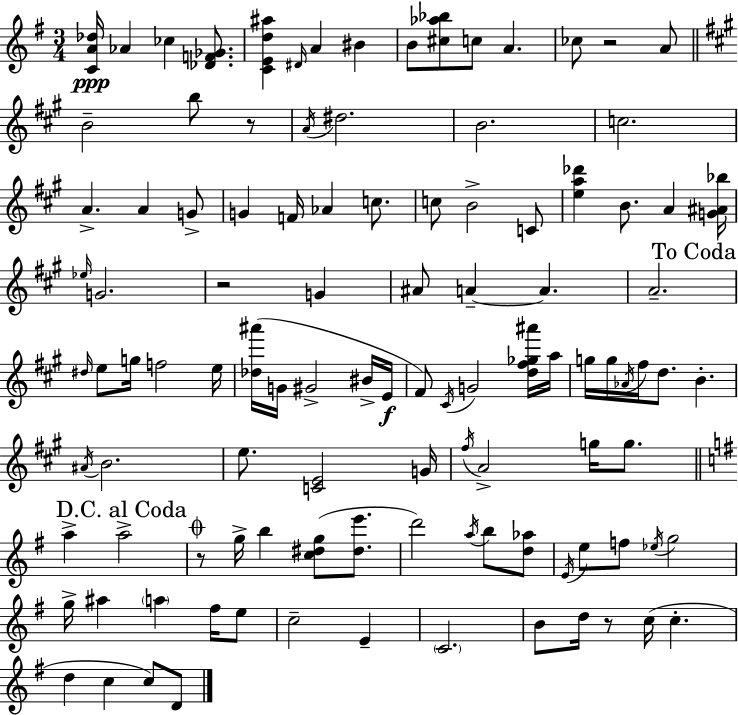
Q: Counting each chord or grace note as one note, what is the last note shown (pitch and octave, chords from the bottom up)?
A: D4